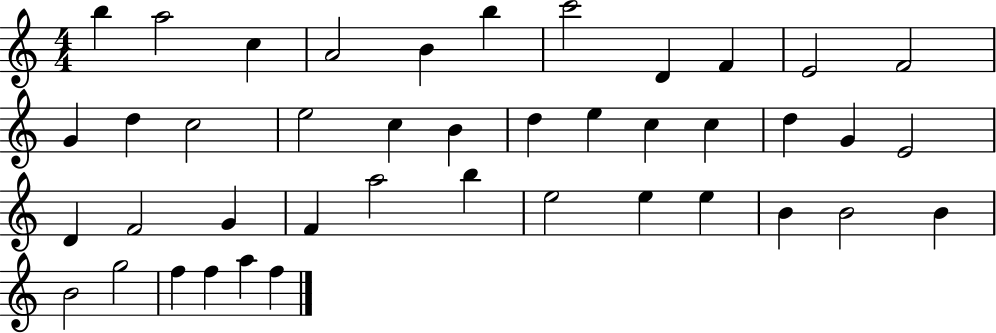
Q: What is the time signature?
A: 4/4